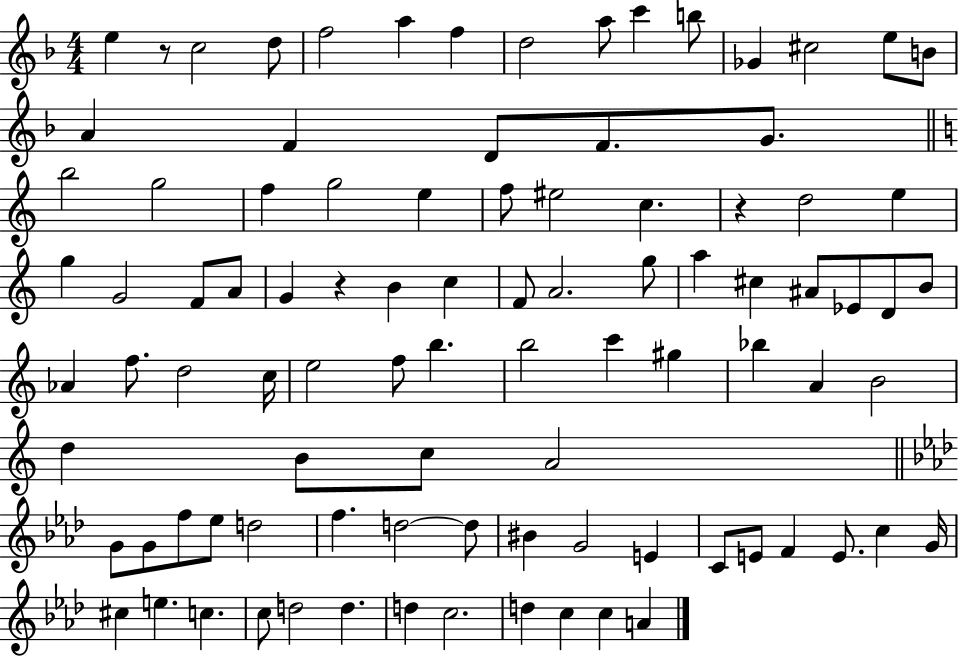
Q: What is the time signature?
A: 4/4